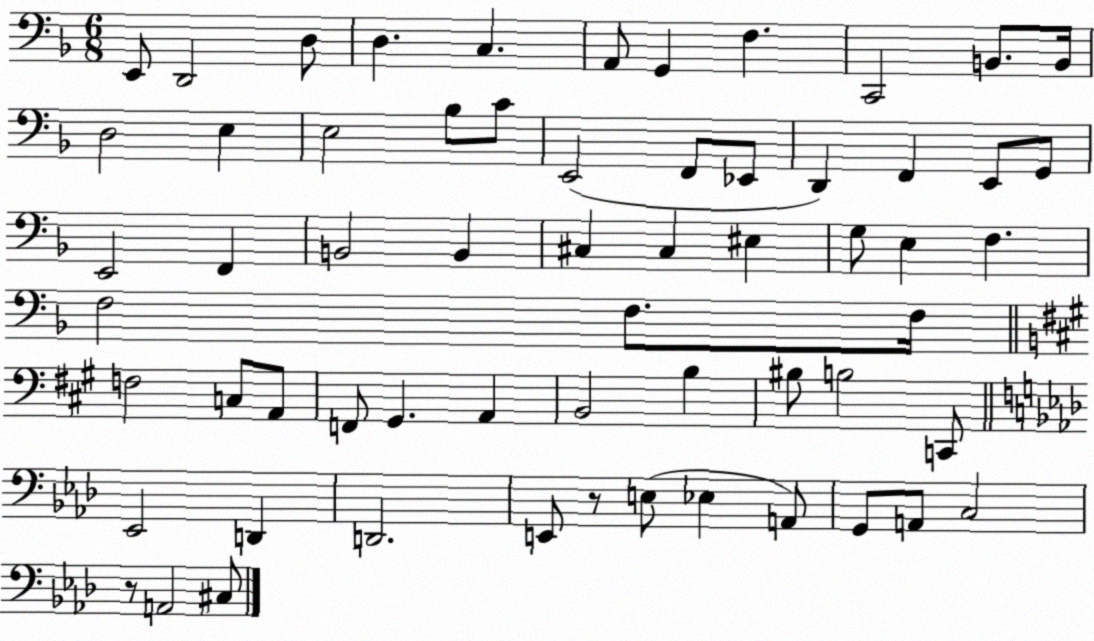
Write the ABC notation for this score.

X:1
T:
M:6/8
L:1/8
K:F clef=bass
E,, D,,4 D, | D,3 C,3 | A,, G,,2 F,3 | C,,4 =B,,3/2 =B,,/2 |
D,4 E,2 | E,4 B, C | (E,,4 F,, _E,, | D,,2) F,,2 E,, G,, |
E,,4 F,,2 | =B,,4 =B,,2 | ^C,2 ^C,2 ^E,2 | G, E,2 F,3 |
F,4 F,3/2 F,/2 ||
K:A clef=bass
=F,4 =C, A,, | =F,, G,,3 A,,2 | B,,4 B,2 | ^B, =B,4 =C,, ||
K:Fm clef=bass
E,,4 =D,,2 | =D,,6 | =E,, z (=E, _E,2 =A,,) | G,, =A,, C,4 |
z =A,,4 ^C, |]